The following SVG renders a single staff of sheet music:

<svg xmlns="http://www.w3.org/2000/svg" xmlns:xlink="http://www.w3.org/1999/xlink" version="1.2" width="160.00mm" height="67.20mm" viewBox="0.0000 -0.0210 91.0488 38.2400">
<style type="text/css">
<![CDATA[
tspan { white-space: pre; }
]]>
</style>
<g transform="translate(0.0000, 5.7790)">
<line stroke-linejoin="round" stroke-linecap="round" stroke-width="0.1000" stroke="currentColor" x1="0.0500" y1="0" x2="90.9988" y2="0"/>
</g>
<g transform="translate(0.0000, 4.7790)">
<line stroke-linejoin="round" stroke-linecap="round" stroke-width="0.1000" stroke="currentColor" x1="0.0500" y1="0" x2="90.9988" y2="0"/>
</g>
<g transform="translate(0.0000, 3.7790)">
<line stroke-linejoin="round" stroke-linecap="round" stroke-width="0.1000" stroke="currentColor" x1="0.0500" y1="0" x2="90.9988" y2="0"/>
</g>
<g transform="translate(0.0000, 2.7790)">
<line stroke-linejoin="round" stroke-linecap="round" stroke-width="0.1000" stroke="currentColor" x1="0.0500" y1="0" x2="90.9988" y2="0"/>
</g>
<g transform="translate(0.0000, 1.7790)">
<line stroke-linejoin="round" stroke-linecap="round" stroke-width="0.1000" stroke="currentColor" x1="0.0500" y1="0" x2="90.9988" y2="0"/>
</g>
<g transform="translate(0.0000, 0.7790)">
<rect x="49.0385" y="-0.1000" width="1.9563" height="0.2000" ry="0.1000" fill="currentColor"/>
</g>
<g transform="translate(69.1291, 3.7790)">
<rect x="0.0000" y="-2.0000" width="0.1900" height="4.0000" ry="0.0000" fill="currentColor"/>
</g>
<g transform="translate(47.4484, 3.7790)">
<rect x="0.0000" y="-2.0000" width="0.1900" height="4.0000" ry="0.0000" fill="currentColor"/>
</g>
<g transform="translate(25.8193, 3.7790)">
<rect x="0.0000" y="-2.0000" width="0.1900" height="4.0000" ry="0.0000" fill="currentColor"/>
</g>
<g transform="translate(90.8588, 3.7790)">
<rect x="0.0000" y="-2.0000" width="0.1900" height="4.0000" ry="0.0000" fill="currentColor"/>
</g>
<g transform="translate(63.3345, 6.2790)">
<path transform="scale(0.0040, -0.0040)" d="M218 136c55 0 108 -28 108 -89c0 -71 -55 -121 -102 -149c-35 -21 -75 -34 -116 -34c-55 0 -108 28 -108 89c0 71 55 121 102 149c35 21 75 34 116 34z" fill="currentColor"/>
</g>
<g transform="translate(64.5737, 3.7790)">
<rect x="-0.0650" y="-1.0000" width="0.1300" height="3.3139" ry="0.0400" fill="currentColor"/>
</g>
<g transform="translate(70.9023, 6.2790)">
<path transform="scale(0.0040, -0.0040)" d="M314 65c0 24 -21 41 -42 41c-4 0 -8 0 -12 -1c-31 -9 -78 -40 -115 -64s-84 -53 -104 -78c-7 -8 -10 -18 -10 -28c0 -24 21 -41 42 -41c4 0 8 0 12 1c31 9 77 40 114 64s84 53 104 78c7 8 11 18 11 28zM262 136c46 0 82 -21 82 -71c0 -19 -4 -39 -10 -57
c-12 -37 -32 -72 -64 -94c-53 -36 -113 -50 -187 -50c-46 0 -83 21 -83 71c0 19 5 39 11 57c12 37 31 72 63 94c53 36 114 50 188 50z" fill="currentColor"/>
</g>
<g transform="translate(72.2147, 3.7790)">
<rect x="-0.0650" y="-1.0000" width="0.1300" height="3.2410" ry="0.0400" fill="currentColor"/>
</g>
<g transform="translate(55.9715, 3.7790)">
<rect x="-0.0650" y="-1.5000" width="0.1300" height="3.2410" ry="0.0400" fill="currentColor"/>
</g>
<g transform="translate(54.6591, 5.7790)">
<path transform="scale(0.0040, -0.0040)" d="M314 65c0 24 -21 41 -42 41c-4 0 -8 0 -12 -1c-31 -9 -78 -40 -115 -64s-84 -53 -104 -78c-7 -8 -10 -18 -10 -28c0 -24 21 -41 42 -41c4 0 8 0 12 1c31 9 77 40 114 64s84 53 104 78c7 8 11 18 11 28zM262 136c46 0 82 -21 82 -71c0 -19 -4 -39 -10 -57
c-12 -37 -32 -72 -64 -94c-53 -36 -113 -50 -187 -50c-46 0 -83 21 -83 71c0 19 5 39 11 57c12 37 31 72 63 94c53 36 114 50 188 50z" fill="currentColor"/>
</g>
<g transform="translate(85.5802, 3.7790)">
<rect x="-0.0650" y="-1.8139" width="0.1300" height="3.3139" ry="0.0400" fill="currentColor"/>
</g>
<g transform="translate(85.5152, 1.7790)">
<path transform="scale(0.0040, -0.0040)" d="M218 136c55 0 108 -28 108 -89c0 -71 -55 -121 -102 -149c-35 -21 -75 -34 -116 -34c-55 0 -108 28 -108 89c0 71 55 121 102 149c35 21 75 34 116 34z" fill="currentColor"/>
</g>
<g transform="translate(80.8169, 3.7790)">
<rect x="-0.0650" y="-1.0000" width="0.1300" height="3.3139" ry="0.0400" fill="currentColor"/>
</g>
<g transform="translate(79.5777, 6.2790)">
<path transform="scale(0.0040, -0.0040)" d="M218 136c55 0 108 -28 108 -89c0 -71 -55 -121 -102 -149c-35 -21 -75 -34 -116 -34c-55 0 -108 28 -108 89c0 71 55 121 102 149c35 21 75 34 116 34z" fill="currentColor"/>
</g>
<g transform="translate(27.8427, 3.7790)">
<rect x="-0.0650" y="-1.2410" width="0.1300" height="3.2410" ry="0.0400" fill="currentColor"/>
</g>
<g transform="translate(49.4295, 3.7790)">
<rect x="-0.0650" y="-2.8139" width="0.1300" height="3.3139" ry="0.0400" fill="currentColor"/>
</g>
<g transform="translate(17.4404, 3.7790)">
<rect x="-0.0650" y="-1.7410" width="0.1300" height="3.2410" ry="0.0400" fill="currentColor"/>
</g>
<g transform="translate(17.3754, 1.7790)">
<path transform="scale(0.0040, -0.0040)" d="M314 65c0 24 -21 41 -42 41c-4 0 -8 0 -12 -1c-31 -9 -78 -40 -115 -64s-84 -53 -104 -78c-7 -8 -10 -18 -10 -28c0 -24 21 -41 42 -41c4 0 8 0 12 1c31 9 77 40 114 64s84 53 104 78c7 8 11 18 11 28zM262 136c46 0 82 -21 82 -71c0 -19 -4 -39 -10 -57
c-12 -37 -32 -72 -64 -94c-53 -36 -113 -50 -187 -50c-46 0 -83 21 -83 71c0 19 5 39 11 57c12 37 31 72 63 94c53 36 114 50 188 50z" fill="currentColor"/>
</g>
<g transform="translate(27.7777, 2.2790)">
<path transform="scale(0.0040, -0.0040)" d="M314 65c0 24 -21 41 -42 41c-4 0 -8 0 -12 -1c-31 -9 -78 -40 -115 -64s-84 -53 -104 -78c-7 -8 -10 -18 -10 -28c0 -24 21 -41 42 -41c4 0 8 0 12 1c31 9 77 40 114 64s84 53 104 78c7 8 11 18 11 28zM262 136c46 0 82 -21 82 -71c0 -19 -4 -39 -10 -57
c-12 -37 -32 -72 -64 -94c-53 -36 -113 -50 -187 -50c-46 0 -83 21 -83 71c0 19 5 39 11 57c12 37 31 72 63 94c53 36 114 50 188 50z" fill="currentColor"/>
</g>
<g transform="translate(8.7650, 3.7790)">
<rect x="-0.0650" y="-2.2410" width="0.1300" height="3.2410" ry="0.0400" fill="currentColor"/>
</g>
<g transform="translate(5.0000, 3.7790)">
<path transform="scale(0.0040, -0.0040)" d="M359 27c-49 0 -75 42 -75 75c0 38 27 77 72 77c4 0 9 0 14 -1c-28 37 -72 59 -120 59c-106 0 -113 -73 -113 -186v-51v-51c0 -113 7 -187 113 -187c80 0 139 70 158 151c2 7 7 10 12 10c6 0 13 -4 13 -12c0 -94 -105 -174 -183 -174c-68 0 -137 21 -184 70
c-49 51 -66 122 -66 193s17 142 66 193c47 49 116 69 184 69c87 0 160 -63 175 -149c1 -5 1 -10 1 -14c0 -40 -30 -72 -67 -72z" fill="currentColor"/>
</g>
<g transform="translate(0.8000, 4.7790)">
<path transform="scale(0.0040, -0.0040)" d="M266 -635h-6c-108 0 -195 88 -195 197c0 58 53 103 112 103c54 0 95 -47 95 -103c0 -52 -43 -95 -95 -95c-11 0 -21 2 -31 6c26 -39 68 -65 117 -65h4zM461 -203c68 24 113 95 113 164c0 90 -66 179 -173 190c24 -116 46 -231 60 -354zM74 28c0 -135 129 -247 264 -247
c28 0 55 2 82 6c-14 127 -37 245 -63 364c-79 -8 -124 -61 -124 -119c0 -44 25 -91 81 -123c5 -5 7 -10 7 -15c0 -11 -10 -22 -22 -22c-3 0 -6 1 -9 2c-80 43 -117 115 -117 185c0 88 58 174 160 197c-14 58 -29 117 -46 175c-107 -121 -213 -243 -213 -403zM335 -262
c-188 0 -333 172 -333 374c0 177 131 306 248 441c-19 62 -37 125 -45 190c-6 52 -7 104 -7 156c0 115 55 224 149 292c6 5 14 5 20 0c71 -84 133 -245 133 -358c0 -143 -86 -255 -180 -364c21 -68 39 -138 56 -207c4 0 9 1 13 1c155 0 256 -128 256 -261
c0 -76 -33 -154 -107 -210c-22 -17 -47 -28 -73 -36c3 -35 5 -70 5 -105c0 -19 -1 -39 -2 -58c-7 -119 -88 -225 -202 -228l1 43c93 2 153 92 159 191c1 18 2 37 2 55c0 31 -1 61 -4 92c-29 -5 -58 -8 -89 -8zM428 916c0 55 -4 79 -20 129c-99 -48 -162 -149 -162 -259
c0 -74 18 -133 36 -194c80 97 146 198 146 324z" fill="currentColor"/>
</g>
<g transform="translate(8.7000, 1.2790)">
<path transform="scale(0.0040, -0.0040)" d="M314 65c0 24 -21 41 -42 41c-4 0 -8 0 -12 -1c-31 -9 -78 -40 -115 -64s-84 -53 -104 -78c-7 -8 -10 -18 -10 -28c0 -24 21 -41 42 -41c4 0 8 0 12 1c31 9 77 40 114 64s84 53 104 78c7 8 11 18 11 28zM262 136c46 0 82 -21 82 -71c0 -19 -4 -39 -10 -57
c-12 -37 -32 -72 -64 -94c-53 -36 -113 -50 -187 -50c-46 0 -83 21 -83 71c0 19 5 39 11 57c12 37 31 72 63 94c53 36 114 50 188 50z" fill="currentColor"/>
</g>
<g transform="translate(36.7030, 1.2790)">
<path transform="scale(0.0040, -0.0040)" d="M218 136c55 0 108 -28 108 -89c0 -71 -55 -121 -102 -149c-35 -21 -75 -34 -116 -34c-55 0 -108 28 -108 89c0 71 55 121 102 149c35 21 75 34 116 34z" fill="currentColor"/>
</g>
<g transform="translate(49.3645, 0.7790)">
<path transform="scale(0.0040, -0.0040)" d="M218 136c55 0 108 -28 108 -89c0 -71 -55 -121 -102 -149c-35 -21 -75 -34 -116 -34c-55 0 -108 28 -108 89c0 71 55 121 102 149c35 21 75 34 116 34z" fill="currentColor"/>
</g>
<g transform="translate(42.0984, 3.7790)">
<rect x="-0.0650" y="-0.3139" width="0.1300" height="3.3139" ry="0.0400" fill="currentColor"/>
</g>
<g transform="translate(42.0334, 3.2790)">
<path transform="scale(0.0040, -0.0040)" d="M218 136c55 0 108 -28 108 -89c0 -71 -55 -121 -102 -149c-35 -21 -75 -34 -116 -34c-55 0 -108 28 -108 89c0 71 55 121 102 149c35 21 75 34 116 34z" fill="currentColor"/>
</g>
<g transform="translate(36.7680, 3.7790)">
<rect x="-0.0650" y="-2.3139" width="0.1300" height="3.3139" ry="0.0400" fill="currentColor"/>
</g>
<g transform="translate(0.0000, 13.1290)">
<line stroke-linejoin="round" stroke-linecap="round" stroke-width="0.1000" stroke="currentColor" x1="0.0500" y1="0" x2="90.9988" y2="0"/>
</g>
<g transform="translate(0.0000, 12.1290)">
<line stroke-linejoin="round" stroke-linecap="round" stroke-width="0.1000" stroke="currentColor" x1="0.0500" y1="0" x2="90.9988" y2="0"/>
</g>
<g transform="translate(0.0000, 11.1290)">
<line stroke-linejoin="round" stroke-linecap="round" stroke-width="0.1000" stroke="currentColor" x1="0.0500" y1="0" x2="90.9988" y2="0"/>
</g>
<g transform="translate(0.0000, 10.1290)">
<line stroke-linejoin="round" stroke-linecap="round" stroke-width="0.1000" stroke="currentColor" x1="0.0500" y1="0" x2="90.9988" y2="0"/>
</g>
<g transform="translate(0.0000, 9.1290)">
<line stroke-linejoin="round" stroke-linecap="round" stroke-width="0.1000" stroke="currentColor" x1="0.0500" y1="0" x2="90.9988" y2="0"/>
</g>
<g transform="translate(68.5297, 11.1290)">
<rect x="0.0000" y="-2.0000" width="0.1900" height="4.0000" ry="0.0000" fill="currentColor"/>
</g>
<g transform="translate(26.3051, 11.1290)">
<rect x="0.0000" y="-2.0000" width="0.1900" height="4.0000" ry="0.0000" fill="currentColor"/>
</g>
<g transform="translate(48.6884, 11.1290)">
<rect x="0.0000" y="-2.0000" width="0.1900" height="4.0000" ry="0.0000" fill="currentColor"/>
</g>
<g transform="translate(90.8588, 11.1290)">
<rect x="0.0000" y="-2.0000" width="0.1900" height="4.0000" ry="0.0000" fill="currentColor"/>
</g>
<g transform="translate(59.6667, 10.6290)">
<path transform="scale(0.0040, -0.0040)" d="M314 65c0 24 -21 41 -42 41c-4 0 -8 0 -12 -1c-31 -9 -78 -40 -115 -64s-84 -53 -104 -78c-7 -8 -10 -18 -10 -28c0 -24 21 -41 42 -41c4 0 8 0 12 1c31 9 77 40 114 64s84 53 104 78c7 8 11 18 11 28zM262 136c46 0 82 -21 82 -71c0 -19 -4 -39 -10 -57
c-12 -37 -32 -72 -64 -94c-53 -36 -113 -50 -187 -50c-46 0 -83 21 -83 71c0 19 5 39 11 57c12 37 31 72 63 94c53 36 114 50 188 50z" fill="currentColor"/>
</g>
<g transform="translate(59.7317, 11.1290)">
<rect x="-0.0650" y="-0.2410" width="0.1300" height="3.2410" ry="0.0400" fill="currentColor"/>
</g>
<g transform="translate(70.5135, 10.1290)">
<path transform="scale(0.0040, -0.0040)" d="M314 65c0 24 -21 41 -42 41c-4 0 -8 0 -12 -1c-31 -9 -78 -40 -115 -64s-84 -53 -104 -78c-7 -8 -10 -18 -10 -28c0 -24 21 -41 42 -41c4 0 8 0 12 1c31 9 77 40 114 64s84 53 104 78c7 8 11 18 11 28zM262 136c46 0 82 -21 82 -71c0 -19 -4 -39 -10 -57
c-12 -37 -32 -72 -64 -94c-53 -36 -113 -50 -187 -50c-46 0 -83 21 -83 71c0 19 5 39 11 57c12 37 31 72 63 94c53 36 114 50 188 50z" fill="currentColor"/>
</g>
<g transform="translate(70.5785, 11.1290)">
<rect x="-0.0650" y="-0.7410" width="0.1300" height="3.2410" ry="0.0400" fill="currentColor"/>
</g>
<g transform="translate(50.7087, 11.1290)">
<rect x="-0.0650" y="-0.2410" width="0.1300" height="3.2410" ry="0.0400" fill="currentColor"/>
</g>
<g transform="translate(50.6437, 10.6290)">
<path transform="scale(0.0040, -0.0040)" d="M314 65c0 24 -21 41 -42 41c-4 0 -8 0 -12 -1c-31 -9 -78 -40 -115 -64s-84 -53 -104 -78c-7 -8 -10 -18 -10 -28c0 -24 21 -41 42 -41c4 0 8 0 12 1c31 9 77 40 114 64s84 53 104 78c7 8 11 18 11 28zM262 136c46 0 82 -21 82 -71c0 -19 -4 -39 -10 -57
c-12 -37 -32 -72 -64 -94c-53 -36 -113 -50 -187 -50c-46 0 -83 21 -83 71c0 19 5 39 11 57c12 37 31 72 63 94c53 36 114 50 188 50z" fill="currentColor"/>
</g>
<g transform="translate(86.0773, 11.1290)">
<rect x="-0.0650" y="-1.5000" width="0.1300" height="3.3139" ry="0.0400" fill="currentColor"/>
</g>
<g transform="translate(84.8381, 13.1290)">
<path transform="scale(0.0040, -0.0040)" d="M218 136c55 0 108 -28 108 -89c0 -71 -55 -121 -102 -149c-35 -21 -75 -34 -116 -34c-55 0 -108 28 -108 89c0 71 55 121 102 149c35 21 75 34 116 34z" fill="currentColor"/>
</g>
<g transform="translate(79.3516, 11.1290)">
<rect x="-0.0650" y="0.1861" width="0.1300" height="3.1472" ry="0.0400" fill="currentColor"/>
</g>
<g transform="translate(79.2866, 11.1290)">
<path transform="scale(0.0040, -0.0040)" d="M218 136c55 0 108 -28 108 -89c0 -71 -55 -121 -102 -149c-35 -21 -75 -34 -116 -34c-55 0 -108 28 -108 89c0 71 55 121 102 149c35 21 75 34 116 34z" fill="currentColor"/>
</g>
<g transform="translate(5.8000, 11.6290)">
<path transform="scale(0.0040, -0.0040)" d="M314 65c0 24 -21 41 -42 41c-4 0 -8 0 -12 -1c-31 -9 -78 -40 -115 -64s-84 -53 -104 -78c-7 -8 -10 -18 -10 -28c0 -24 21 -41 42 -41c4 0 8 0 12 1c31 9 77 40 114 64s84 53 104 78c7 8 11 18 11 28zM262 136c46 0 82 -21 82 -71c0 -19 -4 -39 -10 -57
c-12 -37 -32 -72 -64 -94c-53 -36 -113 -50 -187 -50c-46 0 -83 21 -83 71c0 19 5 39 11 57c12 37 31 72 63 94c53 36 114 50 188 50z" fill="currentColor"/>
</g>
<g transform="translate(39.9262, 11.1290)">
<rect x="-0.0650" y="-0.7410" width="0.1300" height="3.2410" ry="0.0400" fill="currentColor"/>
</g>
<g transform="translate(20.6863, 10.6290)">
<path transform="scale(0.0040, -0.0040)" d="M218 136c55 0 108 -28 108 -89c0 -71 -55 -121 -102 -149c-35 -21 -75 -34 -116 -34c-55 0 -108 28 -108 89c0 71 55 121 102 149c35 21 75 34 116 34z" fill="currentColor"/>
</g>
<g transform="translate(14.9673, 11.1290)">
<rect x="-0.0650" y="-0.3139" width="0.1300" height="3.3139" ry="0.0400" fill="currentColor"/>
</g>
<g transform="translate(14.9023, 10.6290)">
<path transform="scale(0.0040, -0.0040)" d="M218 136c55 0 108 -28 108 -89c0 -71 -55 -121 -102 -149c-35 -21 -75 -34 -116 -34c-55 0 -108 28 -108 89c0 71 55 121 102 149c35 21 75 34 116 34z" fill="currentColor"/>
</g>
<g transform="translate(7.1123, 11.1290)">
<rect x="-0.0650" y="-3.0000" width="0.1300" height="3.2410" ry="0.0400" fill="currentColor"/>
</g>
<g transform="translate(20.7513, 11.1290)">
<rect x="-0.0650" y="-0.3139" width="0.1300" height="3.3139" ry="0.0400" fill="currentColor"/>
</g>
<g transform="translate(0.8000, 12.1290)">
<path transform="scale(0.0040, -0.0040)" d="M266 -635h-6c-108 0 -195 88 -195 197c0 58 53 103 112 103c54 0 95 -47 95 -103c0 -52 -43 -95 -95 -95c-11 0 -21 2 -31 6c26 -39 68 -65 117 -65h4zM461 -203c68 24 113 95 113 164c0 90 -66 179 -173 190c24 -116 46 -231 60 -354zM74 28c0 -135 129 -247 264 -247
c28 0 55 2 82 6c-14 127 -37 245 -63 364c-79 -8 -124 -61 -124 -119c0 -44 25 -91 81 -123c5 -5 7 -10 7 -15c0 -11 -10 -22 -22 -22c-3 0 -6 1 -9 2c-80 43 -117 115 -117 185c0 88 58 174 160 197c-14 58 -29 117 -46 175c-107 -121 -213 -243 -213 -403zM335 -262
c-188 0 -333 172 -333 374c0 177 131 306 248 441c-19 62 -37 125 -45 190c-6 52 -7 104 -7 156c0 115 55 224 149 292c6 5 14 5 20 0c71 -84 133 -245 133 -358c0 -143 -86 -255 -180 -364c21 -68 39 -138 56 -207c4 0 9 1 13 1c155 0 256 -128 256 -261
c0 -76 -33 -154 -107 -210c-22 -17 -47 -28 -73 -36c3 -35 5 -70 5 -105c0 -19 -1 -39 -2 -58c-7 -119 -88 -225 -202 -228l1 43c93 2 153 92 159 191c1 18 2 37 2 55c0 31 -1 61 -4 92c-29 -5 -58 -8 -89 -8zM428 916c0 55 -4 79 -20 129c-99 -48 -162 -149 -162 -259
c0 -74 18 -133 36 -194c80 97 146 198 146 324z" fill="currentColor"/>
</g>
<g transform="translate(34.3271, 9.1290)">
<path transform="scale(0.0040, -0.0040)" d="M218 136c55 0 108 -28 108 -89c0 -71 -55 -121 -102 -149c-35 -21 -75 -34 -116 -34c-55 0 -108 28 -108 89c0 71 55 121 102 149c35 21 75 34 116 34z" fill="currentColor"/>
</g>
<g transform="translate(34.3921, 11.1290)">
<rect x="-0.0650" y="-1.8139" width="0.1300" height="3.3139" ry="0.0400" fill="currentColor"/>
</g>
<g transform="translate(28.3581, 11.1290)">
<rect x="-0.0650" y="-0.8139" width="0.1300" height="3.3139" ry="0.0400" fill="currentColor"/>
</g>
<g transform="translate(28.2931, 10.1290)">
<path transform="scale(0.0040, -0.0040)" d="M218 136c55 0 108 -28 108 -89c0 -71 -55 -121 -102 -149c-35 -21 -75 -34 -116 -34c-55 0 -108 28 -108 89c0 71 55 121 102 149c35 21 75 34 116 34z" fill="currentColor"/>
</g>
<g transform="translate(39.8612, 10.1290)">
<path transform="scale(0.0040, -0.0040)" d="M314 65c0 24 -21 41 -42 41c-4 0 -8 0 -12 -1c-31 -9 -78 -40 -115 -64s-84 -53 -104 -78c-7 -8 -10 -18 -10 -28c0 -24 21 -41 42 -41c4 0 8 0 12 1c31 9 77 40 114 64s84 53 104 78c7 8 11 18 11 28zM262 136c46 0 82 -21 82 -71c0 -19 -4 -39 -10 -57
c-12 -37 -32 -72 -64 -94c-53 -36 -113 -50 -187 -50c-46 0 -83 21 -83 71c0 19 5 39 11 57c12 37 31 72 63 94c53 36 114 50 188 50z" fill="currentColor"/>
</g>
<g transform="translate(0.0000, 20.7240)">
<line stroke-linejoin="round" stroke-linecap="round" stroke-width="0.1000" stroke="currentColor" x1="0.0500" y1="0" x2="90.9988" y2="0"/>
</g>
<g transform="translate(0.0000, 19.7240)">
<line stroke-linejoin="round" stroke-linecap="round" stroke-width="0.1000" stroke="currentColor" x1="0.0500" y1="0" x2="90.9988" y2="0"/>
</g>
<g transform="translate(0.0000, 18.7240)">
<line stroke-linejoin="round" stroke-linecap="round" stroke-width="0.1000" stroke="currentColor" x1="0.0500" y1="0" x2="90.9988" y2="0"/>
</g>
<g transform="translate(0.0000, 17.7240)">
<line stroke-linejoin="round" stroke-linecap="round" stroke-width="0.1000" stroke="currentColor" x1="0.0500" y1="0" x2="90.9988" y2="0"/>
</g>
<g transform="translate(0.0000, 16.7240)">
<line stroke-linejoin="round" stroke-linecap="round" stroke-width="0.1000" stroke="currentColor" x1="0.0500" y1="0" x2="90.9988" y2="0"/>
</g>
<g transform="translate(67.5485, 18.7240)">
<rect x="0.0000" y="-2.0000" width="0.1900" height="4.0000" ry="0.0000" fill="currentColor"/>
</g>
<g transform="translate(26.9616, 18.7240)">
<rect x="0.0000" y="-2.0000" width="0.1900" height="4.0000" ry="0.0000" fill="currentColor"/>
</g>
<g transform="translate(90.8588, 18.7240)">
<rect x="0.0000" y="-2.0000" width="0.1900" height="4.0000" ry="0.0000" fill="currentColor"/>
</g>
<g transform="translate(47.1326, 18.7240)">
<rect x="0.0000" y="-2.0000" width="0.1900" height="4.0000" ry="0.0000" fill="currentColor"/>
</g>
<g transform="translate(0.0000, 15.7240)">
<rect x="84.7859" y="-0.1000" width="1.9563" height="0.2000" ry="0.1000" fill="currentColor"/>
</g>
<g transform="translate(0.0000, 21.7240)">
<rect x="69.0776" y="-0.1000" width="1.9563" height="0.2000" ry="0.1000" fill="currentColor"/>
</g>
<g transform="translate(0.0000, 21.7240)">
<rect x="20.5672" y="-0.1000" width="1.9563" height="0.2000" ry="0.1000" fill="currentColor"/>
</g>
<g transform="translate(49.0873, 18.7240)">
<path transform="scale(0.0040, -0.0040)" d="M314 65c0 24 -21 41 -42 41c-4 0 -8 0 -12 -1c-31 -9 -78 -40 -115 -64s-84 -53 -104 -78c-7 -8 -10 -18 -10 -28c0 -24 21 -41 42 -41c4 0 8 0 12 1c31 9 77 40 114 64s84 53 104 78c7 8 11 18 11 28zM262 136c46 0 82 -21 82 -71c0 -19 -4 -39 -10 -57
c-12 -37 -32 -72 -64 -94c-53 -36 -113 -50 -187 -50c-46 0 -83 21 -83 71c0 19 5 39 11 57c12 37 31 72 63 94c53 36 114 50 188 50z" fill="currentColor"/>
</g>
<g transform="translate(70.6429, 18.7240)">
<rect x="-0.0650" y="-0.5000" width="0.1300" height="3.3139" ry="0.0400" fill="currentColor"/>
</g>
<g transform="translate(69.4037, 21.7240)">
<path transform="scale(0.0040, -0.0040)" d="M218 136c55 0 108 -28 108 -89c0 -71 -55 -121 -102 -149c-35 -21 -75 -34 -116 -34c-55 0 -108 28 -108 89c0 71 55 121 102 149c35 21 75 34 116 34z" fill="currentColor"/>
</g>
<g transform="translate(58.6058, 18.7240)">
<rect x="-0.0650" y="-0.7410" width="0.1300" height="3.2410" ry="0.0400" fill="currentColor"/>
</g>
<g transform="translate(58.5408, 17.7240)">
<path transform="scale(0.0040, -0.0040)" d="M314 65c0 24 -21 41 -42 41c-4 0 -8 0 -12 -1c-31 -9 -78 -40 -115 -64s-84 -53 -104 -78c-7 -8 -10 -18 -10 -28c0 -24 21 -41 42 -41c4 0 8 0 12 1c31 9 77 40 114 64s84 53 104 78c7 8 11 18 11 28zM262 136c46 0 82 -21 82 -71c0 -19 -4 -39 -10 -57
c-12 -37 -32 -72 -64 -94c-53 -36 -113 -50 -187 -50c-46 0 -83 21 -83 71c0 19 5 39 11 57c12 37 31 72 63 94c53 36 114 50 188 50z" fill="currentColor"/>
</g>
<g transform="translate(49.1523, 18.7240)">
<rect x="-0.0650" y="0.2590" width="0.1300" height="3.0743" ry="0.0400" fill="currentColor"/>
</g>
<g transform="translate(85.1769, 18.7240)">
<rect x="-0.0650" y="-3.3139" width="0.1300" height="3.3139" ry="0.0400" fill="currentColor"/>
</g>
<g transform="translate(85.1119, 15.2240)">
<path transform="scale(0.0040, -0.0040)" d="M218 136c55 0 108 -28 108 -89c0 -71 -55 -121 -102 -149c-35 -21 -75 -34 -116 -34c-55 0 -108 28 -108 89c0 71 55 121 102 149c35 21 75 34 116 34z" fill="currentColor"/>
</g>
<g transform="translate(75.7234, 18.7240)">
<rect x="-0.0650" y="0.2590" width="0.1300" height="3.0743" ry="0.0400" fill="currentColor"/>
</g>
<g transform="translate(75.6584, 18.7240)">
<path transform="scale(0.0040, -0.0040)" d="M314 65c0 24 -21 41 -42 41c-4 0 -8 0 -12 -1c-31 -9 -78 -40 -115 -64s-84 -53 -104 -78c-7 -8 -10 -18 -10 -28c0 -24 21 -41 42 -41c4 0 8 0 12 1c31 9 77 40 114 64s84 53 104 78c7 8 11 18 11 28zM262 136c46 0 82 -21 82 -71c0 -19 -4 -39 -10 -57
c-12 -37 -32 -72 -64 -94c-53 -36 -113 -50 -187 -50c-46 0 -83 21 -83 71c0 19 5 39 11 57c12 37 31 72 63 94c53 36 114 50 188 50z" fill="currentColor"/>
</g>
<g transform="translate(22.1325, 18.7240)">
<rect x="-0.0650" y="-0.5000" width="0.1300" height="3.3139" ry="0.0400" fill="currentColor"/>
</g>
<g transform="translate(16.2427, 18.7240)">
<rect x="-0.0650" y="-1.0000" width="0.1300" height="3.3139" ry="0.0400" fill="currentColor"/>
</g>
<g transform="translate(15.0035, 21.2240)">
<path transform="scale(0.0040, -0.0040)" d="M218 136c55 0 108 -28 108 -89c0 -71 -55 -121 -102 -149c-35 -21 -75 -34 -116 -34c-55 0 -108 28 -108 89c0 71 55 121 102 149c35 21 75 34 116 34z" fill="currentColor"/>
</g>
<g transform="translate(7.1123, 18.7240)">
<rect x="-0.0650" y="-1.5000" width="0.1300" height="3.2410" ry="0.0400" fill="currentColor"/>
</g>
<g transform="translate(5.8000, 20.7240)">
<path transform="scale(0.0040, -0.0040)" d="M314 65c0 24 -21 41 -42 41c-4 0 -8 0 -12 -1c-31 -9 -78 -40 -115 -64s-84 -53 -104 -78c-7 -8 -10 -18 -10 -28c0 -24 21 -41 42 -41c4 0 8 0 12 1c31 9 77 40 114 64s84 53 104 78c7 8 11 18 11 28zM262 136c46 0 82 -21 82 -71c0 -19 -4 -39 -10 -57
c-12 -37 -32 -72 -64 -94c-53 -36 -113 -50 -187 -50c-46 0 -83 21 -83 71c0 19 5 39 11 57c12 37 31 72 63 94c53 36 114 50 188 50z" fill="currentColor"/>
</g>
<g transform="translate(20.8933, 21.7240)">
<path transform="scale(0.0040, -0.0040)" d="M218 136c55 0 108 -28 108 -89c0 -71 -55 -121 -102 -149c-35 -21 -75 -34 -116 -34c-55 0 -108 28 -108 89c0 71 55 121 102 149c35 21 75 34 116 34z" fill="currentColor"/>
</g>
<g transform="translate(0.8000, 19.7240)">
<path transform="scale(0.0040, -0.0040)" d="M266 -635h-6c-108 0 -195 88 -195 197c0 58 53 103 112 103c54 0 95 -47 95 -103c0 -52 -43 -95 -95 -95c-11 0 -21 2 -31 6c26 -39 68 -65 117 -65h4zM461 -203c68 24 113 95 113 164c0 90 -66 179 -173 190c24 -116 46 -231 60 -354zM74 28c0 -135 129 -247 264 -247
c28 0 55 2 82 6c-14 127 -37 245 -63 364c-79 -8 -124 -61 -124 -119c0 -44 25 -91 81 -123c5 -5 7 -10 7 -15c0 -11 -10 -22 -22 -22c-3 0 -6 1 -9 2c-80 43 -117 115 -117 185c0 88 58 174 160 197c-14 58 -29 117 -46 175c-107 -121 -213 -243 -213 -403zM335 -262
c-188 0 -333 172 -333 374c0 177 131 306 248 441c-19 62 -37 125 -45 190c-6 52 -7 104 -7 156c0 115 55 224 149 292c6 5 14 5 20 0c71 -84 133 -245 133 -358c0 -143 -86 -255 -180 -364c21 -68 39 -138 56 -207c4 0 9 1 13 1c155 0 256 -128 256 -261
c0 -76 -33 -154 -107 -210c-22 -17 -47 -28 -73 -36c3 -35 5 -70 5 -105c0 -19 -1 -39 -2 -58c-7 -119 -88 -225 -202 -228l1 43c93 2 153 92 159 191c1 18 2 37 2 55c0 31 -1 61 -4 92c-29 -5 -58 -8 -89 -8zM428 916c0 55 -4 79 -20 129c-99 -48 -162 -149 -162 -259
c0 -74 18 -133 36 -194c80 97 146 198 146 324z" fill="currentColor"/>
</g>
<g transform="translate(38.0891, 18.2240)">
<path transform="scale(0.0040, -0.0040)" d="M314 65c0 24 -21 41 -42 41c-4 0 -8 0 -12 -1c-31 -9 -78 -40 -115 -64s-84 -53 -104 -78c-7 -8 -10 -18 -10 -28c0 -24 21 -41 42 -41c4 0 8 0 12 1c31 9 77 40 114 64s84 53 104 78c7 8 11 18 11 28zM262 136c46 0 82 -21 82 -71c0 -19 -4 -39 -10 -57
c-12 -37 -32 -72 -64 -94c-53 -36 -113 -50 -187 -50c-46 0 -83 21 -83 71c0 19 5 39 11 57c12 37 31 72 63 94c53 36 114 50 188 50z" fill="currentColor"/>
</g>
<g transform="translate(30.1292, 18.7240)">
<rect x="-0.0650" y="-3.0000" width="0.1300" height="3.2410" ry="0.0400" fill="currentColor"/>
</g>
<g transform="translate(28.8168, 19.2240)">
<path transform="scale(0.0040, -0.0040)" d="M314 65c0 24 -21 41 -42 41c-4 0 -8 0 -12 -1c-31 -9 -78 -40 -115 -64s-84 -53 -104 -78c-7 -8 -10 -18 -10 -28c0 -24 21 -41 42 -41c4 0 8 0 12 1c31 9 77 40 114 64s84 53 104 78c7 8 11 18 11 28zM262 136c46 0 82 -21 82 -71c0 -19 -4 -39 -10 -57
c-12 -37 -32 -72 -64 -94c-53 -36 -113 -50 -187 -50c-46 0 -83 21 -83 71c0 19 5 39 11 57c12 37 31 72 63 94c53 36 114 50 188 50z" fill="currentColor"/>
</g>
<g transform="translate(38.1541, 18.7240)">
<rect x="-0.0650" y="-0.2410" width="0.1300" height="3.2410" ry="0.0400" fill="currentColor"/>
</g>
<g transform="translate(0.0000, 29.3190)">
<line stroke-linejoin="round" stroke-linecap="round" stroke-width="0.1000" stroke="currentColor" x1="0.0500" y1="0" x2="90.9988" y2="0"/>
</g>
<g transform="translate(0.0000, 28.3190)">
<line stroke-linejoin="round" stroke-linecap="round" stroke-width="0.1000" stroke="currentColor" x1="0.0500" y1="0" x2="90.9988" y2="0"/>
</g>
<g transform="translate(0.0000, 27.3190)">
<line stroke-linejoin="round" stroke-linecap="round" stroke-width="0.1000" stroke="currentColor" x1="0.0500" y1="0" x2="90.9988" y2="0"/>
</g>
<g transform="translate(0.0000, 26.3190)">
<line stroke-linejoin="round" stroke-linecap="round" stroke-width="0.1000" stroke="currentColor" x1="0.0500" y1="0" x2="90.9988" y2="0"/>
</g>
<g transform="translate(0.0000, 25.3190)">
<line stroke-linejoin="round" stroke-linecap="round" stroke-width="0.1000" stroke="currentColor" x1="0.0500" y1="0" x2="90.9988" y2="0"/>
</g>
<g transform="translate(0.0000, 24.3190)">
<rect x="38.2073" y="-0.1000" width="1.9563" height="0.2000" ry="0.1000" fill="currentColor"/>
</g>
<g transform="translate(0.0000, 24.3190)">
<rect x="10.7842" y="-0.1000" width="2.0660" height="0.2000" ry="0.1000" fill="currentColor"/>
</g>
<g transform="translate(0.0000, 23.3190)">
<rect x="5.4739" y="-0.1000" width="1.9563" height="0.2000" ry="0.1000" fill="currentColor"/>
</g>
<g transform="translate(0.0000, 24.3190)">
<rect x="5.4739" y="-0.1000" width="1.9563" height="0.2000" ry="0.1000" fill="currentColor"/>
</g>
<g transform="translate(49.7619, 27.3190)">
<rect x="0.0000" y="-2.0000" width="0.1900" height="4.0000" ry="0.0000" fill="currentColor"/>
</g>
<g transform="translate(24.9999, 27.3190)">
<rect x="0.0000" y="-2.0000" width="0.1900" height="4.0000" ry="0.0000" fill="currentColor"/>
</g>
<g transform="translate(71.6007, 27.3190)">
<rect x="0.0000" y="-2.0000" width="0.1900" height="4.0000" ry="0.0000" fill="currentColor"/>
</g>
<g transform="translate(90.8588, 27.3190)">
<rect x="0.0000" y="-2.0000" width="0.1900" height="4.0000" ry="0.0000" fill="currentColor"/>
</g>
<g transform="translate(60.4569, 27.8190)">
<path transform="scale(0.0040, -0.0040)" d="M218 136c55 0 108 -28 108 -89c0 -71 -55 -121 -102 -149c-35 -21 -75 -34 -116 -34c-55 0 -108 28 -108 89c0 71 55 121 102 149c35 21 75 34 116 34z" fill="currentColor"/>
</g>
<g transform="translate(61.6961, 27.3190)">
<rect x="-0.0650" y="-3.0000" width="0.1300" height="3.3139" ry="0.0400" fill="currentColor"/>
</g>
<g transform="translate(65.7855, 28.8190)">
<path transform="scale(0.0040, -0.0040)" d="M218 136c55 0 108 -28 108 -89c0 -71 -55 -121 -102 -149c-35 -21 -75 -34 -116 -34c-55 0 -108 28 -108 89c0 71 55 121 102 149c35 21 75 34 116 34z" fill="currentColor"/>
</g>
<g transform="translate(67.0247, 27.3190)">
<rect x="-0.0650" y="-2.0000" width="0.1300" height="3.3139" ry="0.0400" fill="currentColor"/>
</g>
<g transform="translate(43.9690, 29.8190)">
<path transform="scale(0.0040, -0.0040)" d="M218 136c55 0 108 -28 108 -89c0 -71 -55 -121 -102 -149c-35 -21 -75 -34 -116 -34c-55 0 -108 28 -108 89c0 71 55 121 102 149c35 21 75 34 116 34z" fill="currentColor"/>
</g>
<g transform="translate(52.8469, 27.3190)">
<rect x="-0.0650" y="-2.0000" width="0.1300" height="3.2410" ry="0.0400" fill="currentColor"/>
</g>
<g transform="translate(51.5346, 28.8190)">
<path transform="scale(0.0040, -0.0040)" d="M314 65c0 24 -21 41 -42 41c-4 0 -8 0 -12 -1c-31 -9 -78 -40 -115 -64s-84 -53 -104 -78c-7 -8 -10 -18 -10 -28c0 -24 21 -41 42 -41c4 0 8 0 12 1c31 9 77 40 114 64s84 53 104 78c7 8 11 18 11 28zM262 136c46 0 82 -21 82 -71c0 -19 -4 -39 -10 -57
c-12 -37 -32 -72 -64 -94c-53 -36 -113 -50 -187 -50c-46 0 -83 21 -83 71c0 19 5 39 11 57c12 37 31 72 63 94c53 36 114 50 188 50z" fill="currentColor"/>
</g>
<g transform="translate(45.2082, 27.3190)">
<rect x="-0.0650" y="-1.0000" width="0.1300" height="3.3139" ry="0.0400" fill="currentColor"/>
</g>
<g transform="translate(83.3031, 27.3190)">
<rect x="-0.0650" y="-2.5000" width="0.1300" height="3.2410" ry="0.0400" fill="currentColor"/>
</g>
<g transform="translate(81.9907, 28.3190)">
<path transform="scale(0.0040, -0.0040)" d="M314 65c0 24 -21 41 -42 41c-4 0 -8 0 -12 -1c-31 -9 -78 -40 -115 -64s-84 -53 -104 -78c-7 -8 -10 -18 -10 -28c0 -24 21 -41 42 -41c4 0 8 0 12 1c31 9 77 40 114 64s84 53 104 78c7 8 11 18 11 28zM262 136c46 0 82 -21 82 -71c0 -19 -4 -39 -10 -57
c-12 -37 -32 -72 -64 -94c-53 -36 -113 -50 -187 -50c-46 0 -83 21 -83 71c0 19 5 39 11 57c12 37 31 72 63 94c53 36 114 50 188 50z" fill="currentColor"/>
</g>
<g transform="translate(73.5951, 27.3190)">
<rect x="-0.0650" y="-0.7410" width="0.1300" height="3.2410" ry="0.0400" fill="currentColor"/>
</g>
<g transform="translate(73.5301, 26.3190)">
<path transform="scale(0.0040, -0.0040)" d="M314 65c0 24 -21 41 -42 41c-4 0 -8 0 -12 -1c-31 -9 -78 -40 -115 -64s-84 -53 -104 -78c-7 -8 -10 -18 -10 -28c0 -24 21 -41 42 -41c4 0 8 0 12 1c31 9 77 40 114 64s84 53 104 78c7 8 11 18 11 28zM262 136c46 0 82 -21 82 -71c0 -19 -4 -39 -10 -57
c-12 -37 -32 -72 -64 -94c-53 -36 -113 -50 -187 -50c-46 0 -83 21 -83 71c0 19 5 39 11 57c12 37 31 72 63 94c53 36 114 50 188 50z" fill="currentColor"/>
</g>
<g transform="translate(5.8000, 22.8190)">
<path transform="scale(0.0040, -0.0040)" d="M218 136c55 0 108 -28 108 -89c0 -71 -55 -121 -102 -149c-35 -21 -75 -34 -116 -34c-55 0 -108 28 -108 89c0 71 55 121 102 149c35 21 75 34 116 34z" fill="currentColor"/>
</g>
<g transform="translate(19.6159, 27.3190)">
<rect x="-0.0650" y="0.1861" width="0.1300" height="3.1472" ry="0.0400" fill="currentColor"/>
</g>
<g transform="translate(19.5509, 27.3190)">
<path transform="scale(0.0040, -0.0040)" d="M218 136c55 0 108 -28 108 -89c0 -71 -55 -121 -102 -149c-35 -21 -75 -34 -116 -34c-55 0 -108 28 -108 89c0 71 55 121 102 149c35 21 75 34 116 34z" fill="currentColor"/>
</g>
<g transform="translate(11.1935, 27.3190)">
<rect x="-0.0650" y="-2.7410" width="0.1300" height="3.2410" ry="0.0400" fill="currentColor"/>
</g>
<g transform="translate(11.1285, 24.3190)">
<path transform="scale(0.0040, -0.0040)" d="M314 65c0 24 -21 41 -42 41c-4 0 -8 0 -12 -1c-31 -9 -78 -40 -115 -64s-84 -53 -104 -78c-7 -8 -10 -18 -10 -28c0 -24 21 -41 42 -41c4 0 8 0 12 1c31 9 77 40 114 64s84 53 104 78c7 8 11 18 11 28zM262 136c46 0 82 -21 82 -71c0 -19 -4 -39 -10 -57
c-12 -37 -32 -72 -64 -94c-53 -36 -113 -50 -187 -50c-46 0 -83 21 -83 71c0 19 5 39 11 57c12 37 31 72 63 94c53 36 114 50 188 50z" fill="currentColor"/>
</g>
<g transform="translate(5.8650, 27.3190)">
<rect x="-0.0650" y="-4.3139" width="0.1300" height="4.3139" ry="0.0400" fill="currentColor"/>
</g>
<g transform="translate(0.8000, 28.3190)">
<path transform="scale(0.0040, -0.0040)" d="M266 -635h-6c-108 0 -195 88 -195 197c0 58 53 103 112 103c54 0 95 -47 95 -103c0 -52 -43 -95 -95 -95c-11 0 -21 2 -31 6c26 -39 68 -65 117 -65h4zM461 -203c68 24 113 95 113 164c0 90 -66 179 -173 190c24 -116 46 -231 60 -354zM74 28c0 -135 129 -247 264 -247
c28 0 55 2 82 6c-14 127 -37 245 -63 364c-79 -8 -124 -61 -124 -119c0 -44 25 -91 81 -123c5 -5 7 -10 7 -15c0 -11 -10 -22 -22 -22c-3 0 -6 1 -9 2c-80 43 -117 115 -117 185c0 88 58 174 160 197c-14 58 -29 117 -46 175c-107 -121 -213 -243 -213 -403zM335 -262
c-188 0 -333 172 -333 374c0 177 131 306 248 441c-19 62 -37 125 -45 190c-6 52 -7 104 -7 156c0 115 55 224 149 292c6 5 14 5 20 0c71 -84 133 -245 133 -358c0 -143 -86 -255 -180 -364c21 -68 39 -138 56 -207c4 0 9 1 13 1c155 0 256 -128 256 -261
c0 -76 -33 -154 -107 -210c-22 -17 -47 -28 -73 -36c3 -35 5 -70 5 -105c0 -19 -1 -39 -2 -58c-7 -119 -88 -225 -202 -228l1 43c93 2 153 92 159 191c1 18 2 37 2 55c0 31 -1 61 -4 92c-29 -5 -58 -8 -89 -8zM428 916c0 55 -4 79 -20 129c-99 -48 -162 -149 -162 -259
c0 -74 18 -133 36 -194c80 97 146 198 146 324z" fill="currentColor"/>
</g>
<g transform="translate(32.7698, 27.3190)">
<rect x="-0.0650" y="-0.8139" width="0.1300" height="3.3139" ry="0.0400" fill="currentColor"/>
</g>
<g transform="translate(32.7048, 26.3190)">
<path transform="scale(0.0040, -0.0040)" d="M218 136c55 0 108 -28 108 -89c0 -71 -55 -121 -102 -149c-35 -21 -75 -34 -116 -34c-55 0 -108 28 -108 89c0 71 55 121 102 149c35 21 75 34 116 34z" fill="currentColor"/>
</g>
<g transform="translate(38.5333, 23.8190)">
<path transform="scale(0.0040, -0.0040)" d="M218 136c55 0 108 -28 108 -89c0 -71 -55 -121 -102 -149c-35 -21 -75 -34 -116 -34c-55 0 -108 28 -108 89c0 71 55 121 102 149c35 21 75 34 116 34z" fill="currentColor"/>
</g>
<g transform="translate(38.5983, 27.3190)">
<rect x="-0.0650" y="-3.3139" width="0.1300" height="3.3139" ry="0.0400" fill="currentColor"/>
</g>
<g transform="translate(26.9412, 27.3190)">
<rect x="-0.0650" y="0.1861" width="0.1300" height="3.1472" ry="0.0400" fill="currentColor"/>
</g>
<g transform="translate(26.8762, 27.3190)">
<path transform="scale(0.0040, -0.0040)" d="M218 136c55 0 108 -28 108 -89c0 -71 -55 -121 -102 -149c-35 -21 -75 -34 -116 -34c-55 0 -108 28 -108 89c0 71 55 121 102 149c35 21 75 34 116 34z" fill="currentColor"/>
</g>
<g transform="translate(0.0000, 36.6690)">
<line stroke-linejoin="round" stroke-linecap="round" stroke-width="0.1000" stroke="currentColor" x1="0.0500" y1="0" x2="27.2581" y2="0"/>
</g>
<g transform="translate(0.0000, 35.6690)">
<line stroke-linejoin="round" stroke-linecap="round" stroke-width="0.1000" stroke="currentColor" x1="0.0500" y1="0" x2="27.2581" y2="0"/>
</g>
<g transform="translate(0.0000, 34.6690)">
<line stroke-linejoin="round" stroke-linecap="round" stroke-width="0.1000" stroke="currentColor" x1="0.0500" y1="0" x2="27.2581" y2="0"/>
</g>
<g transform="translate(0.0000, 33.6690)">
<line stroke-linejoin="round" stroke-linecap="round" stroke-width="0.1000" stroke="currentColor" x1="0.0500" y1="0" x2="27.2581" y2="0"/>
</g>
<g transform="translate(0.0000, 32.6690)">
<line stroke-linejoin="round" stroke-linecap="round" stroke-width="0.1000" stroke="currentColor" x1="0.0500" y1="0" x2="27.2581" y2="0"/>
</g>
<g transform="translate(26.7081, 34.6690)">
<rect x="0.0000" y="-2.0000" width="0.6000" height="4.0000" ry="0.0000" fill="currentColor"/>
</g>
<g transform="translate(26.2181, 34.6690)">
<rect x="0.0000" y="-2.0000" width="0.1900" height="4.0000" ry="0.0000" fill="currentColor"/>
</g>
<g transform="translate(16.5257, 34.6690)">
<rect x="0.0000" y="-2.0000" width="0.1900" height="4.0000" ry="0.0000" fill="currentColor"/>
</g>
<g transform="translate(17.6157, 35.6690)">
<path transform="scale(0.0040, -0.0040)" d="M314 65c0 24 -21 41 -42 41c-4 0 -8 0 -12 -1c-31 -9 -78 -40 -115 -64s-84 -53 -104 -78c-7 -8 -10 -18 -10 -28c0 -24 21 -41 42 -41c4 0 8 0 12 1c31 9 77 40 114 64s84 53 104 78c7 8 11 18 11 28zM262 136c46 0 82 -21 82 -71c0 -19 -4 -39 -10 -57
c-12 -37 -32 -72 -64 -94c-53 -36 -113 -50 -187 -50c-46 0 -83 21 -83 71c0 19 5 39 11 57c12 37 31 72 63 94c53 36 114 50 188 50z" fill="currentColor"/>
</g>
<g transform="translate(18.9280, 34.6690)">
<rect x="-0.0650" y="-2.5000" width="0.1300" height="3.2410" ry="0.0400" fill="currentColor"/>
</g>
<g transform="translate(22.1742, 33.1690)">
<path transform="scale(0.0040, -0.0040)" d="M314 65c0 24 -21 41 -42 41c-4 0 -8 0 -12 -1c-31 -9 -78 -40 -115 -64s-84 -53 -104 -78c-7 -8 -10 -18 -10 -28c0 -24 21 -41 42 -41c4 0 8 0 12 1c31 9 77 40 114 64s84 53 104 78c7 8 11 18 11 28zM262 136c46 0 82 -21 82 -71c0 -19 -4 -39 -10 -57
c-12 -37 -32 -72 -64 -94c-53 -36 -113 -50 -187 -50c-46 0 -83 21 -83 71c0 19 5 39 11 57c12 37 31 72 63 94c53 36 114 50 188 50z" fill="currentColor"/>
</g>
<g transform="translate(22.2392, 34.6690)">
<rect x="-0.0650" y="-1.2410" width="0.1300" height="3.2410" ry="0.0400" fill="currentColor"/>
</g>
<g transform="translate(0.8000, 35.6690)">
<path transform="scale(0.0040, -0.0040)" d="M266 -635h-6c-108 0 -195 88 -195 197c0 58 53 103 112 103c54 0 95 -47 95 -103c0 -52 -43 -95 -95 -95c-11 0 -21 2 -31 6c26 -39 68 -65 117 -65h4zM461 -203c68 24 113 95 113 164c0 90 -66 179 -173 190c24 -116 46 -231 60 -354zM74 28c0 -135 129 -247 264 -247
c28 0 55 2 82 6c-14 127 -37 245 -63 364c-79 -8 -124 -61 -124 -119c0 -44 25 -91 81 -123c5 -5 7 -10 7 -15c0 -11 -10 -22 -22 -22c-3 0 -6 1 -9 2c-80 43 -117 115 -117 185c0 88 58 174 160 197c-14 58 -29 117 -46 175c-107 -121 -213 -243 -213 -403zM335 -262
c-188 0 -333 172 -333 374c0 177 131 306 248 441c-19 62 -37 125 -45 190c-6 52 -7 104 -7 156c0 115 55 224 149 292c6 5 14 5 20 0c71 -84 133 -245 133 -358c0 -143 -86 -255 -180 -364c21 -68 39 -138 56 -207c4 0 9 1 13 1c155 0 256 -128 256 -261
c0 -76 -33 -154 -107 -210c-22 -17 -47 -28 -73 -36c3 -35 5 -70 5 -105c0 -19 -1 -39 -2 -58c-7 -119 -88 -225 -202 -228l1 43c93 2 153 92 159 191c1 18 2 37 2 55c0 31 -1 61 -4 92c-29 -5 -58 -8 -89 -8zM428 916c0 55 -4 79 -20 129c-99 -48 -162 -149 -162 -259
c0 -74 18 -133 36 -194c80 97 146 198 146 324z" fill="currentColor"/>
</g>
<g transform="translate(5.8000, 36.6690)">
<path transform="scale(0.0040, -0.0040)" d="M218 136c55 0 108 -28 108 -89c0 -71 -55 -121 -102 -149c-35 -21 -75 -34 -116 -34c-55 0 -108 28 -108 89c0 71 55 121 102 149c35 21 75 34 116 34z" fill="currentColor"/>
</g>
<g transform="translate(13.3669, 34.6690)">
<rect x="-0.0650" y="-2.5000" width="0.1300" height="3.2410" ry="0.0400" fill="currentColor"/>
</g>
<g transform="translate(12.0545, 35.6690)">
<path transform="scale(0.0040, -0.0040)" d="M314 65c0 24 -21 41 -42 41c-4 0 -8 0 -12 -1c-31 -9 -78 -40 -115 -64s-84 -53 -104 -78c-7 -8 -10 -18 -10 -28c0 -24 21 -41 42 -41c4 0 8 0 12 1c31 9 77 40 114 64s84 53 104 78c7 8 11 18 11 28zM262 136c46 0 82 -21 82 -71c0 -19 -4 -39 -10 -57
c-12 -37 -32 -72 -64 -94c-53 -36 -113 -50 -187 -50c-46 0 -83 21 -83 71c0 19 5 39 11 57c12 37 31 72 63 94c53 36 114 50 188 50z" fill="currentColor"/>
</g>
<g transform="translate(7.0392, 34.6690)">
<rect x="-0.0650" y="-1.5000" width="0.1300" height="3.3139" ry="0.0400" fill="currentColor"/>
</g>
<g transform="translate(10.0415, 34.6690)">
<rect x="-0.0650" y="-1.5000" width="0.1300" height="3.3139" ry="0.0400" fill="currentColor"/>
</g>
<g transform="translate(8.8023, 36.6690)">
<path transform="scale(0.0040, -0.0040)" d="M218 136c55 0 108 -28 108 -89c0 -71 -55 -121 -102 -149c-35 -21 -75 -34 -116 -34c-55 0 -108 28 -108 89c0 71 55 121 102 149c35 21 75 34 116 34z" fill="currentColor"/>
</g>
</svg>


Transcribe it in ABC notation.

X:1
T:
M:C
L:1/8
K:C
g4 f4 | e4 g2 c2 | a2 E4 D2 | D4 D2 f2 |
A4 c2 c2 | d2 f2 d4 | c4 c4 | d4 B2 E2 |
E4 D2 C2 | A4 c4 | B4 d4 | C2 B4 b2 |
d'2 a4 B2 | B2 d2 b2 D2 | F4 A2 F2 | d4 G4 |
E2 E2 G4 | G4 e4 |]